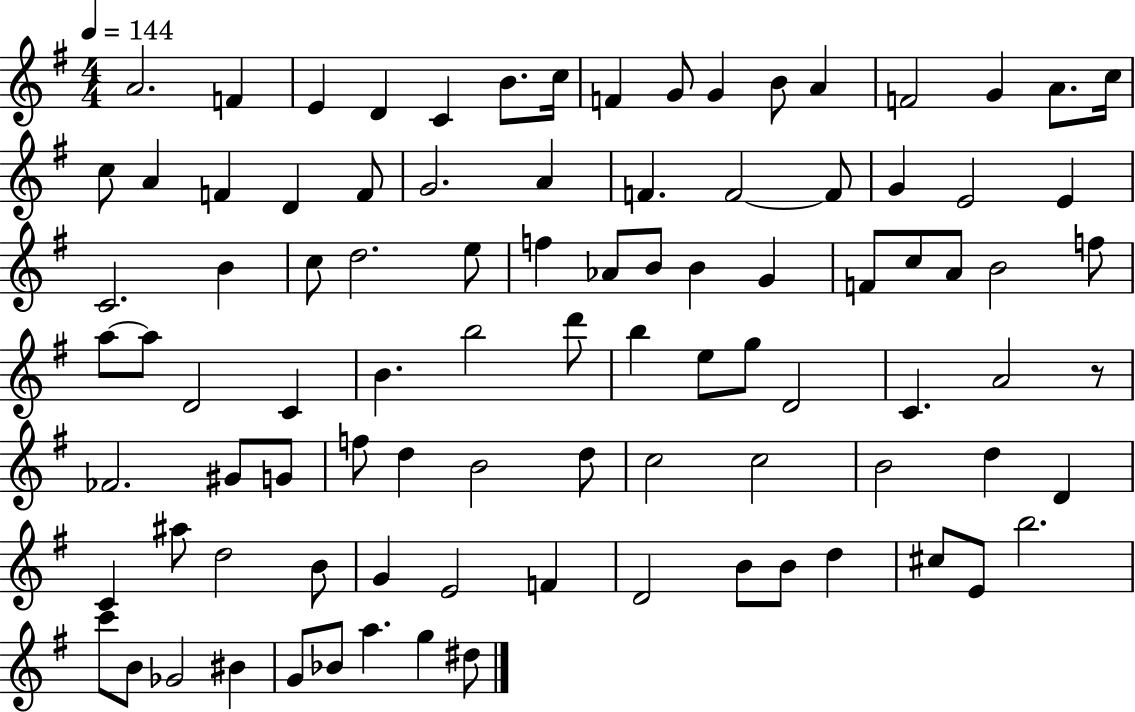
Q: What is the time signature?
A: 4/4